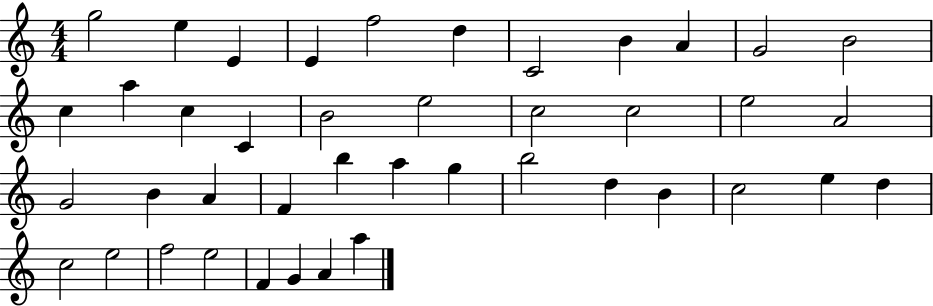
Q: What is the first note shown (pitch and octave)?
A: G5